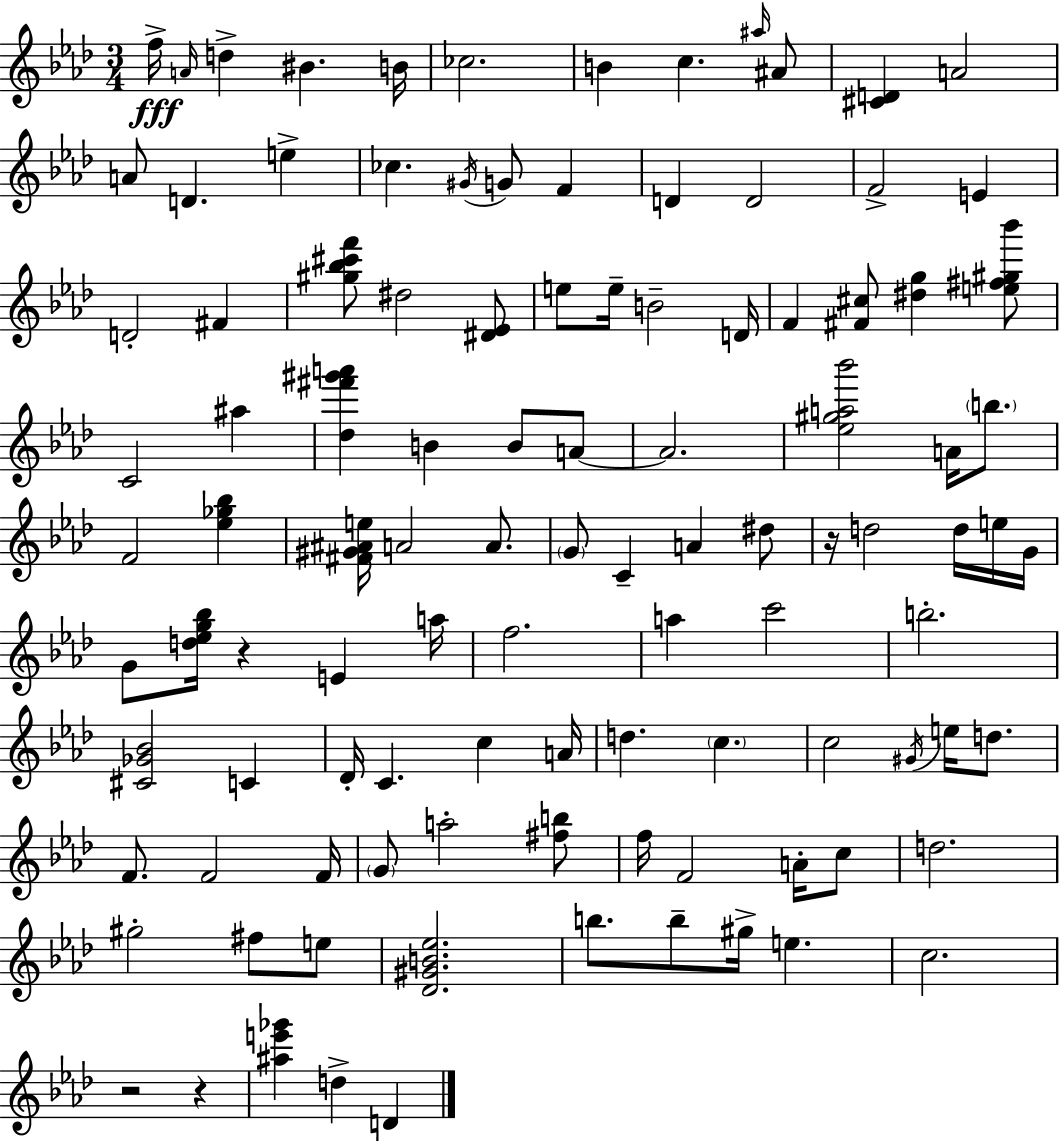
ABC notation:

X:1
T:
M:3/4
L:1/8
K:Fm
!fff!!accent!f/2 {=A/2} !accent!=d2 ^B3 =B/2 | _c6 | =B2 c3 {^a/2} ^A | [^C=D]2 =A4 |
=A =D3 !accent!=e2 | _c3 {/^G/2} =G F2 | =D2 =D4 | !accent!F4 =E2 |
.=D4 ^F2 | [^gb^c'f'] ^d4 [^DE] | =e !tenuto!=e/2 !tenuto!=B4 =D/2 | F2 [^F^c] [^dg]2 [=e^f^gb'] |
C4 ^a2 | [d^f'^g'=a']2 =B2 =B =A- | =A6 | [e^g=ab']4 =A/2 =b3/2 |
F4 [e_gb]2 | [^F^G^A=e]/2 =A4 =A3/2 | G !tenuto!C2 =A2 ^d | z/2 =d4 =d/2 =e/2 G/2 |
G [=degb]/2 z2 =E2 =a/2 | f6 | =a2 c'4 | .=b6 |
[^C_GB]4 =C2 | .D/2 C3 c2 =A/2 | =d3 c3 | c4 {/^G/2} =e/2 =d3/2 |
F3/2 F4 F/2 | G .=a4 [^f=b] | f/2 F4 .=A/2 c | =d6 |
.^g4 ^f =e | [D^G=Be]6 | =b3/2 !tenuto!=b !accent!^g/2 =e3 | c6 |
z4 z2 | [^a=e'_g']2 !accent!=d2 =D2 |]